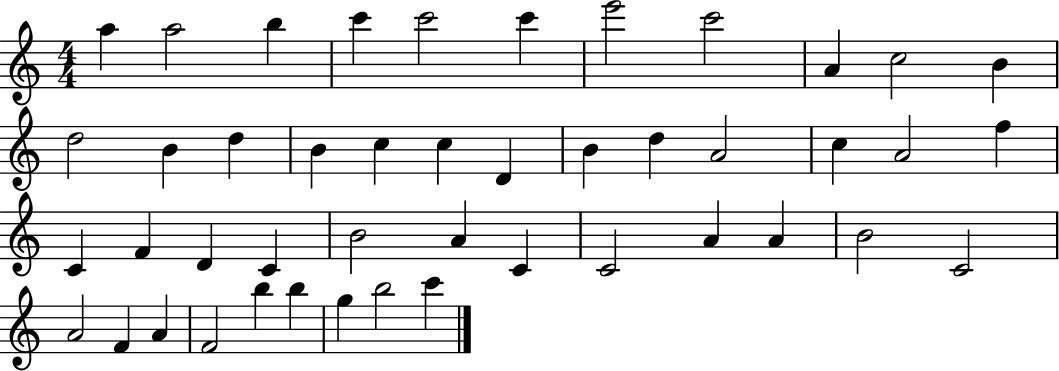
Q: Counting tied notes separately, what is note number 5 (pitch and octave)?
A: C6